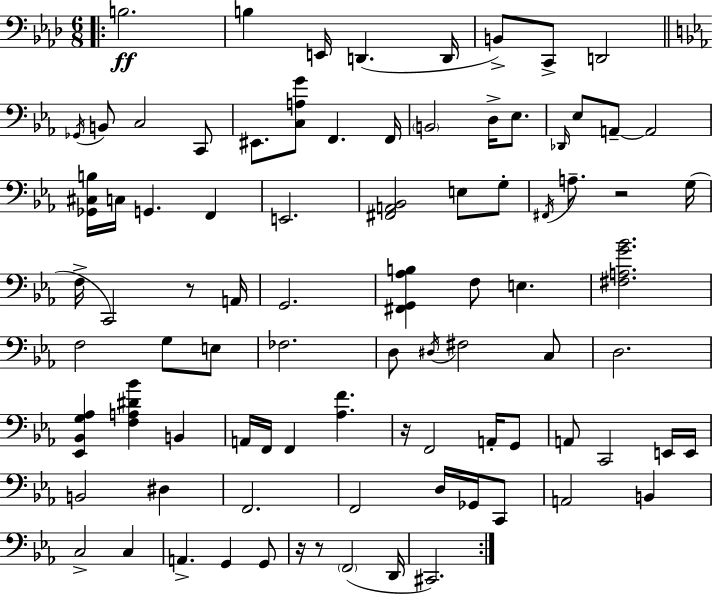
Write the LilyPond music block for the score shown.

{
  \clef bass
  \numericTimeSignature
  \time 6/8
  \key f \minor
  \repeat volta 2 { \bar ".|:" b2.\ff | b4 e,16 d,4.( d,16 | b,8->) c,8-> d,2 | \bar "||" \break \key ees \major \acciaccatura { ges,16 } b,8 c2 c,8 | eis,8. <c a g'>8 f,4. f,16 | \parenthesize b,2 d16-> ees8. | \grace { des,16 } ees8 a,8--~ a,2 | \break <ges, cis b>16 c16 g,4. f,4 | e,2. | <fis, a, bes,>2 e8 g8-. | \acciaccatura { fis,16 } a8.-- r2 g16( | \break f16-> c,2) r8 a,16 | g,2. | <fis, g, aes b>4 f8 e4. | <fis a g' bes'>2. | \break f2 g8 e8 | fes2. | d8 \acciaccatura { dis16 } fis2 c8 | d2. | \break <ees, bes, g aes>4 <f a dis' bes'>4 b,4 | a,16 f,16 f,4 <aes f'>4. | r16 f,2 a,16-. g,8 | a,8 c,2 e,16 e,16 | \break b,2 dis4 | f,2. | f,2 d16 ges,16 c,8 | a,2 b,4 | \break c2-> c4 | a,4.-> g,4 g,8 | r16 r8 \parenthesize f,2( d,16 | cis,2.) | \break }
}